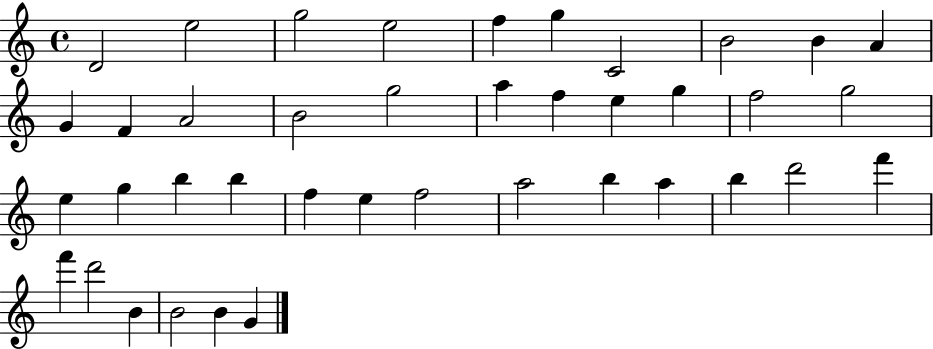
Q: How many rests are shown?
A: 0